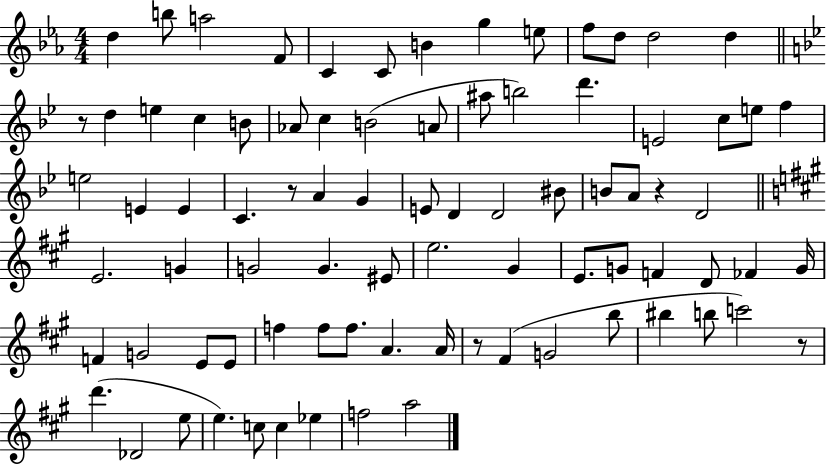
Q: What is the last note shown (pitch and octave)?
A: A5